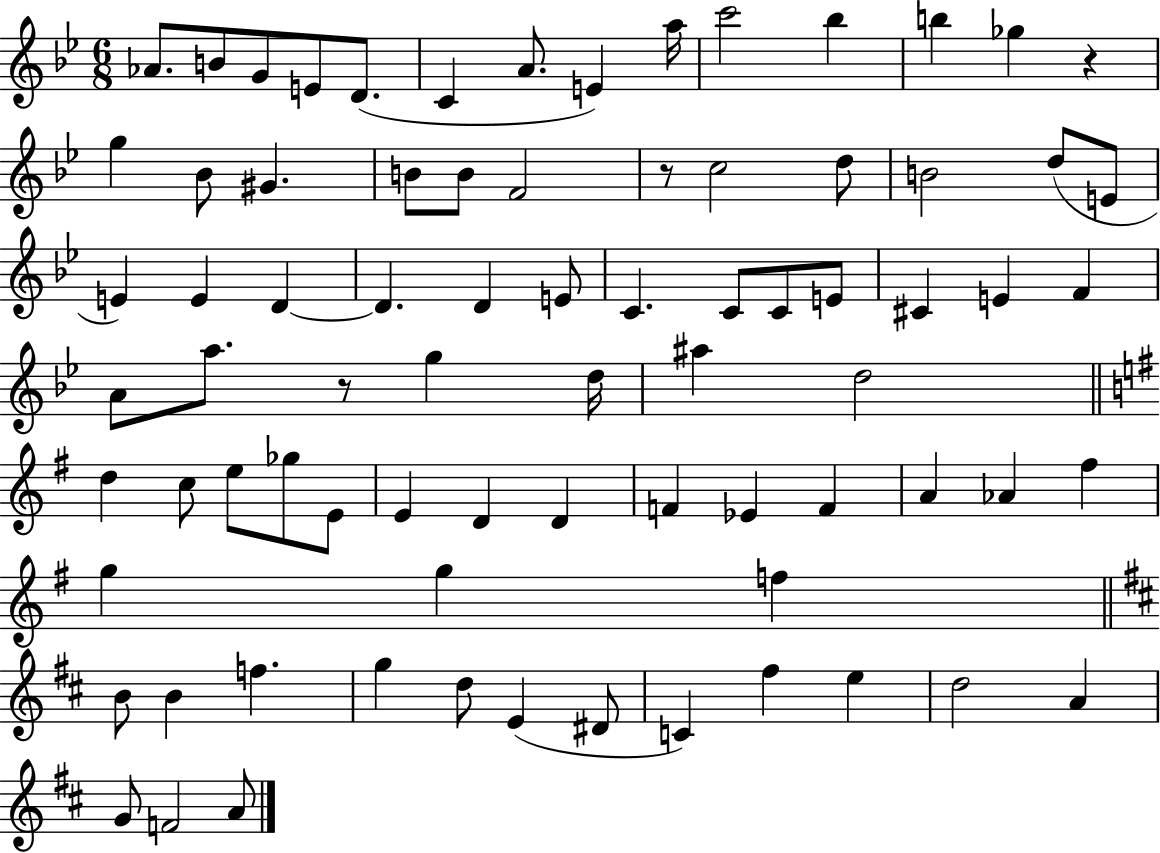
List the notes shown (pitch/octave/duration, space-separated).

Ab4/e. B4/e G4/e E4/e D4/e. C4/q A4/e. E4/q A5/s C6/h Bb5/q B5/q Gb5/q R/q G5/q Bb4/e G#4/q. B4/e B4/e F4/h R/e C5/h D5/e B4/h D5/e E4/e E4/q E4/q D4/q D4/q. D4/q E4/e C4/q. C4/e C4/e E4/e C#4/q E4/q F4/q A4/e A5/e. R/e G5/q D5/s A#5/q D5/h D5/q C5/e E5/e Gb5/e E4/e E4/q D4/q D4/q F4/q Eb4/q F4/q A4/q Ab4/q F#5/q G5/q G5/q F5/q B4/e B4/q F5/q. G5/q D5/e E4/q D#4/e C4/q F#5/q E5/q D5/h A4/q G4/e F4/h A4/e